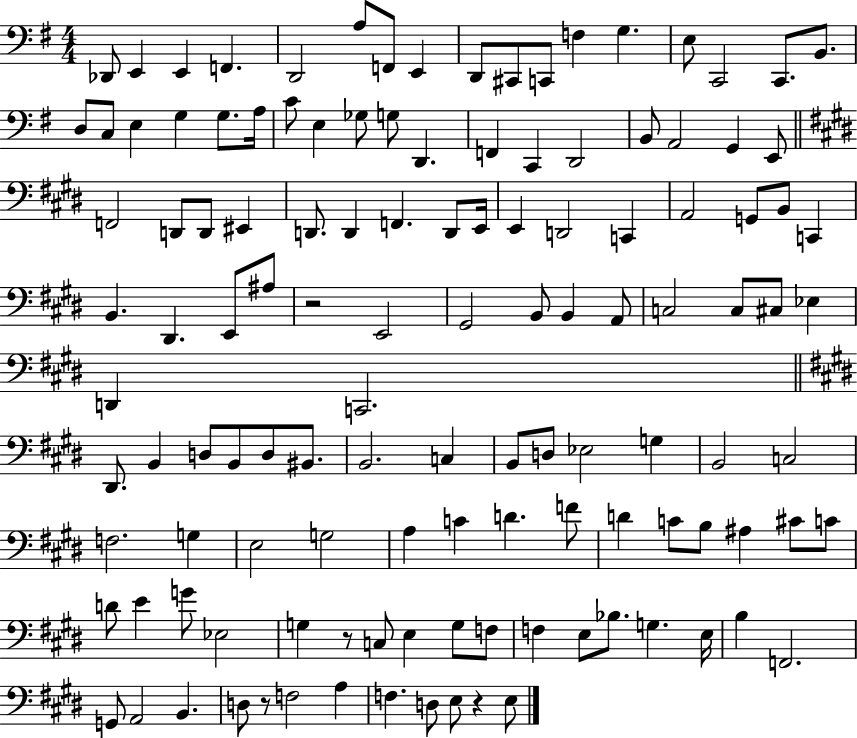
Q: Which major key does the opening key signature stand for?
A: G major